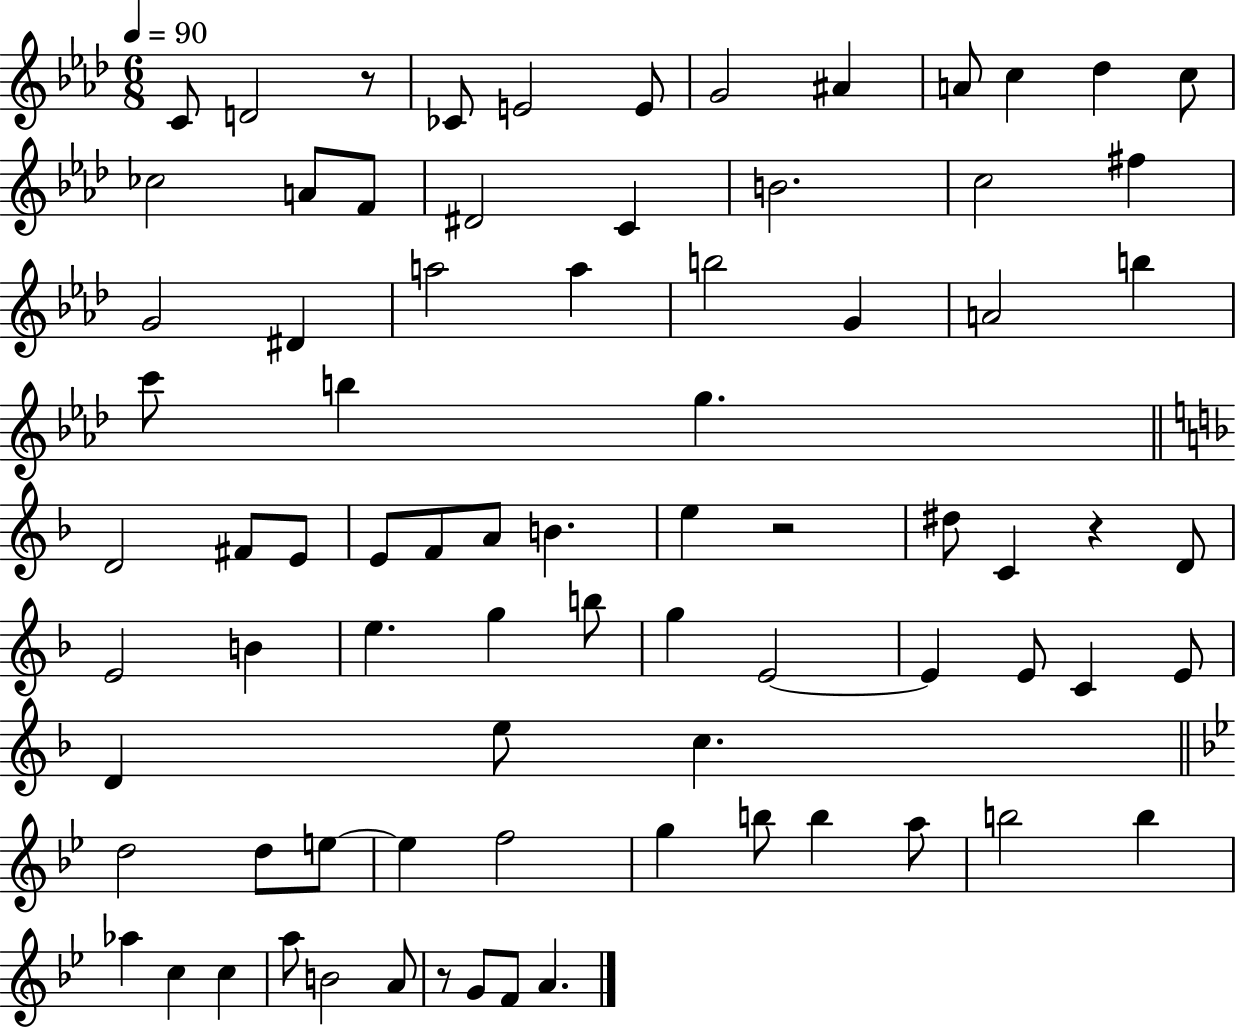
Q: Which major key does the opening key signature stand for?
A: Ab major